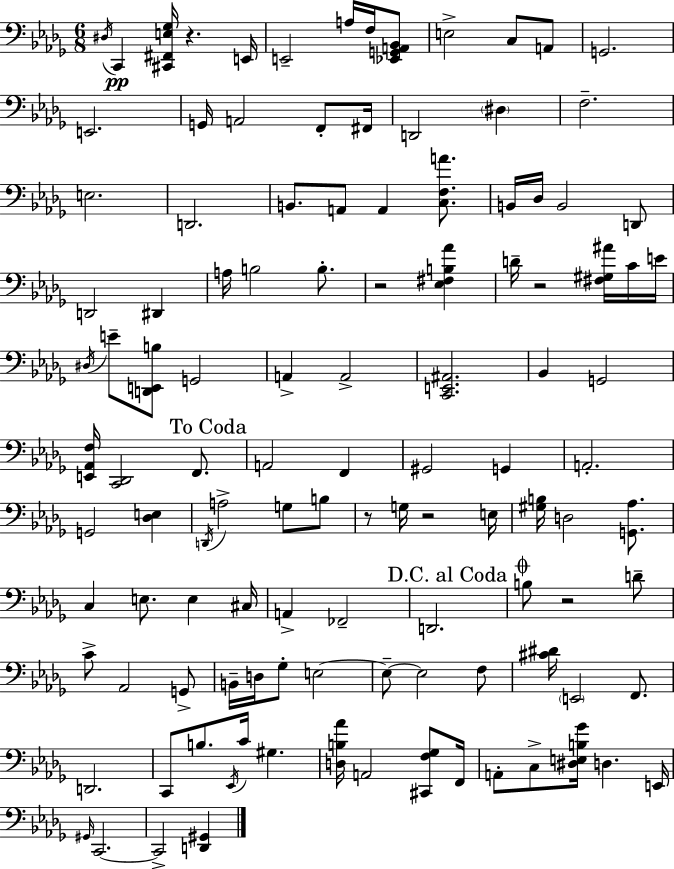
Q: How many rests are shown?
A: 6